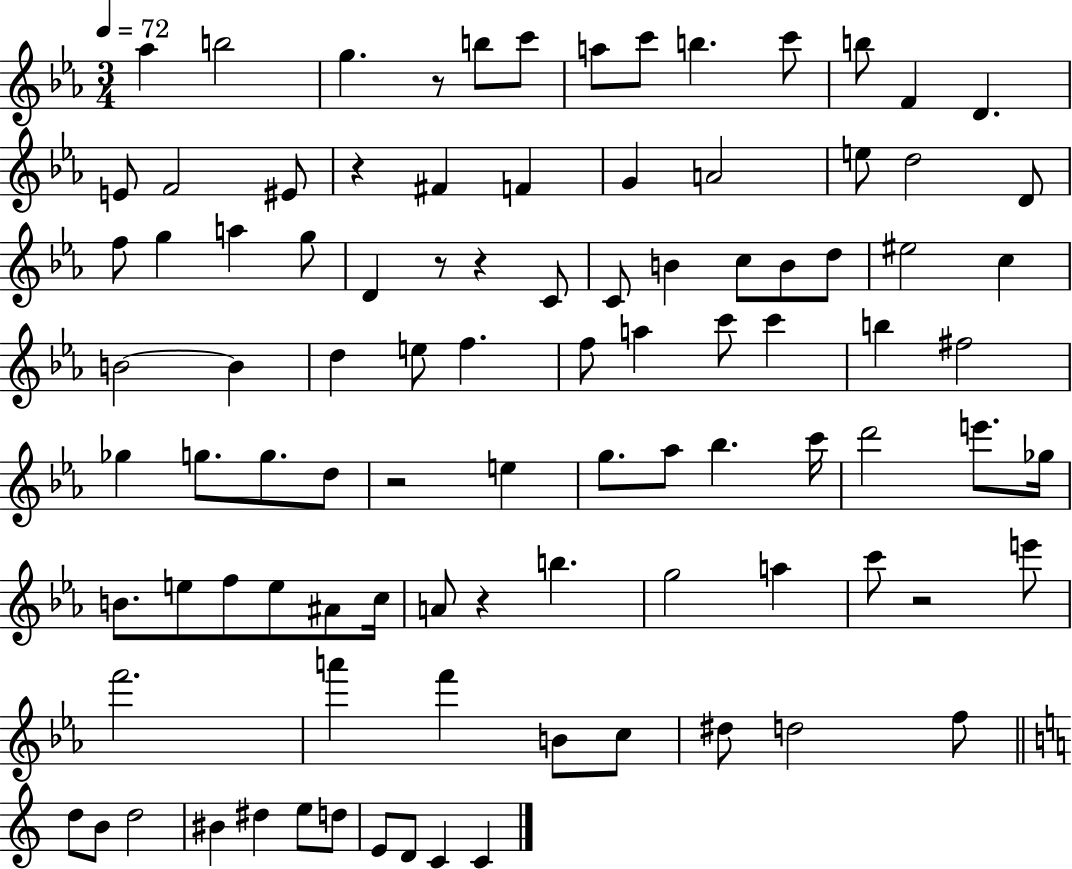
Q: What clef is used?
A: treble